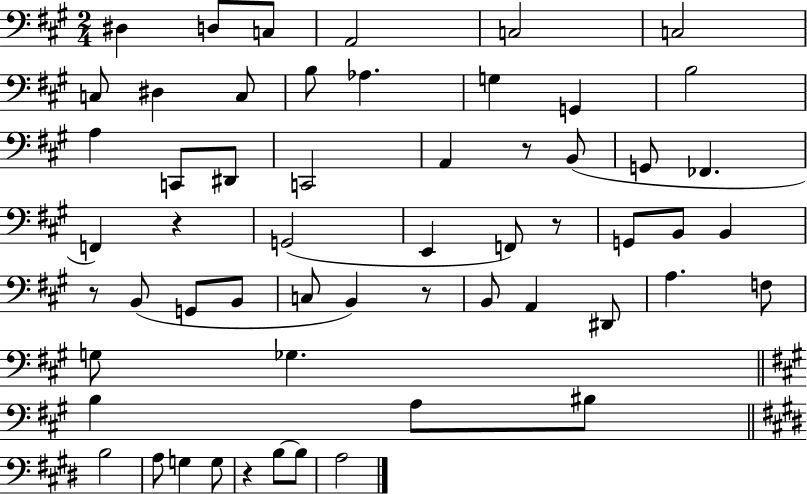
D#3/q D3/e C3/e A2/h C3/h C3/h C3/e D#3/q C3/e B3/e Ab3/q. G3/q G2/q B3/h A3/q C2/e D#2/e C2/h A2/q R/e B2/e G2/e Fb2/q. F2/q R/q G2/h E2/q F2/e R/e G2/e B2/e B2/q R/e B2/e G2/e B2/e C3/e B2/q R/e B2/e A2/q D#2/e A3/q. F3/e G3/e Gb3/q. B3/q A3/e B#3/e B3/h A3/e G3/q G3/e R/q B3/e B3/e A3/h